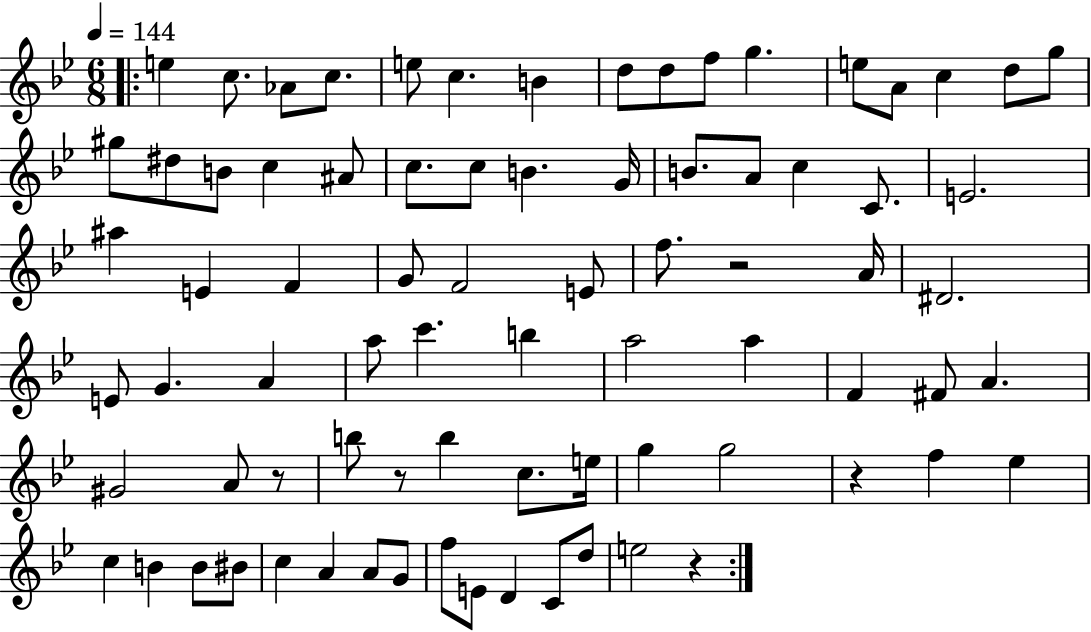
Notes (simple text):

E5/q C5/e. Ab4/e C5/e. E5/e C5/q. B4/q D5/e D5/e F5/e G5/q. E5/e A4/e C5/q D5/e G5/e G#5/e D#5/e B4/e C5/q A#4/e C5/e. C5/e B4/q. G4/s B4/e. A4/e C5/q C4/e. E4/h. A#5/q E4/q F4/q G4/e F4/h E4/e F5/e. R/h A4/s D#4/h. E4/e G4/q. A4/q A5/e C6/q. B5/q A5/h A5/q F4/q F#4/e A4/q. G#4/h A4/e R/e B5/e R/e B5/q C5/e. E5/s G5/q G5/h R/q F5/q Eb5/q C5/q B4/q B4/e B#4/e C5/q A4/q A4/e G4/e F5/e E4/e D4/q C4/e D5/e E5/h R/q